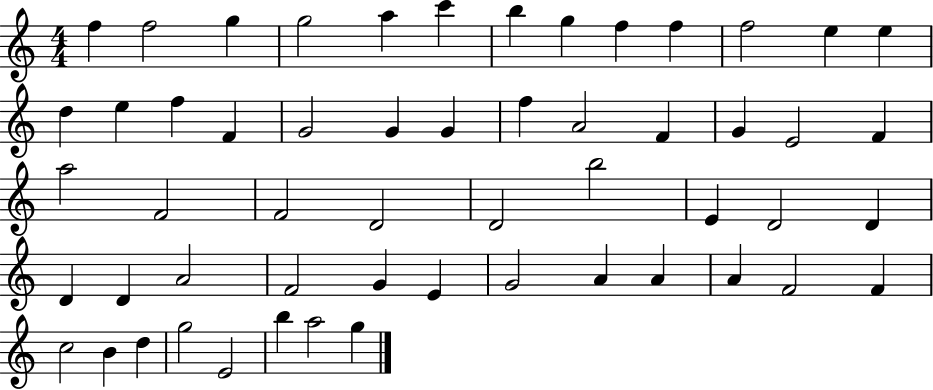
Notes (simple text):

F5/q F5/h G5/q G5/h A5/q C6/q B5/q G5/q F5/q F5/q F5/h E5/q E5/q D5/q E5/q F5/q F4/q G4/h G4/q G4/q F5/q A4/h F4/q G4/q E4/h F4/q A5/h F4/h F4/h D4/h D4/h B5/h E4/q D4/h D4/q D4/q D4/q A4/h F4/h G4/q E4/q G4/h A4/q A4/q A4/q F4/h F4/q C5/h B4/q D5/q G5/h E4/h B5/q A5/h G5/q